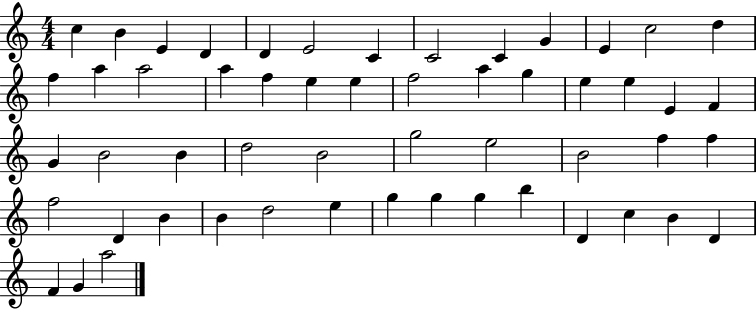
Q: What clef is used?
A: treble